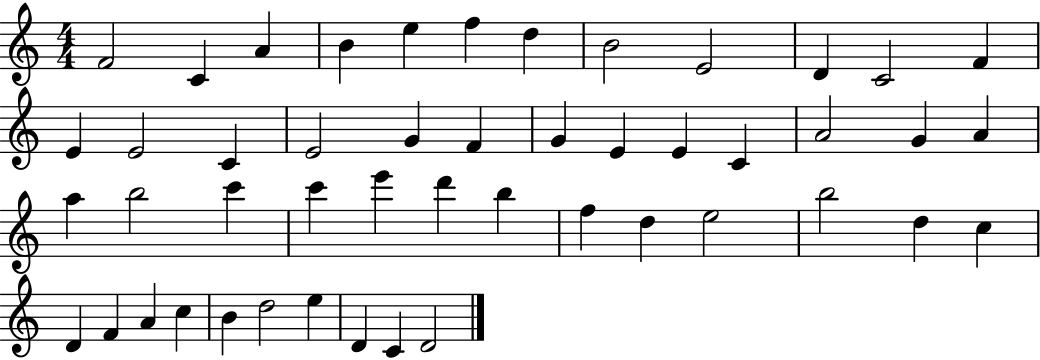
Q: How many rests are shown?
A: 0